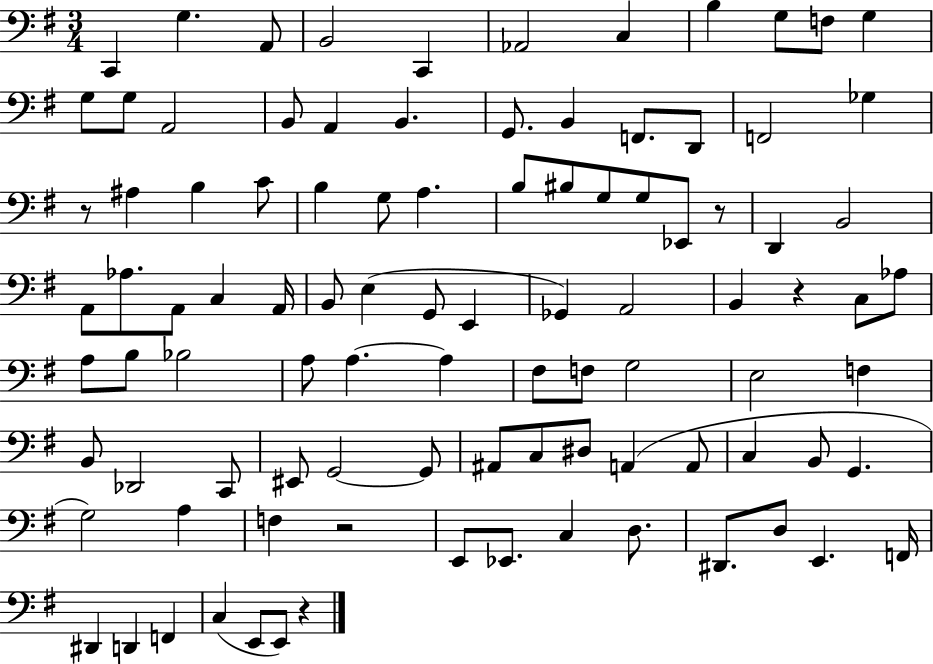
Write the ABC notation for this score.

X:1
T:
M:3/4
L:1/8
K:G clef=bass
C,,2 G,3 A,, | B,,4 C,,2 | _A,,4 C,2 | B,2 G, =F, G,2 |
G, G, A,,4 | B,, A,,2 B,,3 | G,,3/2 B,,2 =F,,3/2 D,, | =F,,4 _G,2 |
z ^A,2 B,2 C | B,2 G, A,3 | B, ^B, G, G, _E,, z | D,,2 B,,4 |
A,, _A,3/2 =A,, C,2 =A,,/2 | B,, (E,2 G,, E,,2 | _G,,2) A,,4 | B,,2 z2 C, _A, |
A, B, _B,4 | A, A,3- A,2 | F, =F, G,4 | E,4 =F,2 |
B,, _D,,4 C,, | ^E,, G,,4- G,, | ^A,, C, ^D, (=A,,2 =A,, | C,2 B,, G,,3 |
G,4) A,2 | =F,2 z4 | E,, _E,,3/2 C,2 D,3/2 | ^D,,3/2 =D, E,,3 =F,,/2 |
^D,,2 =D,,2 =F,,2 | (C,2 E,, E,,) z2 |]